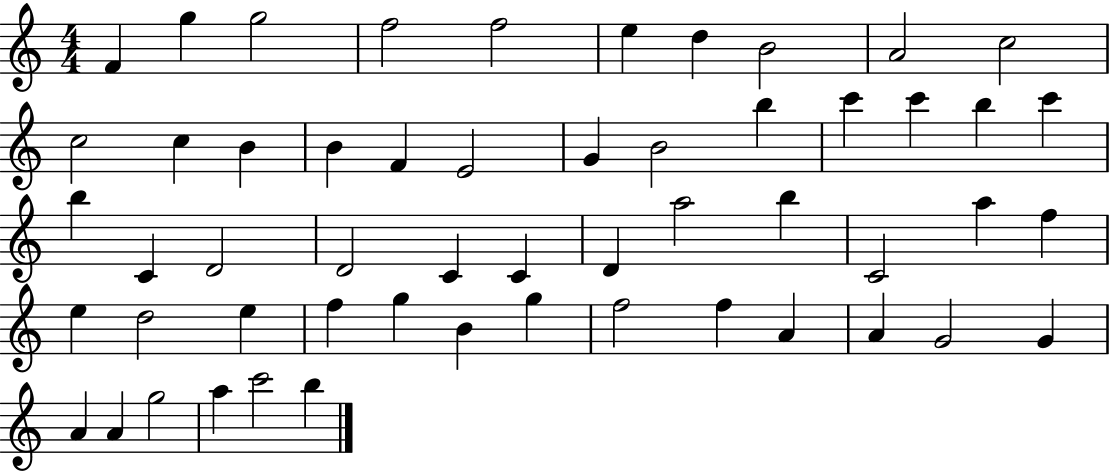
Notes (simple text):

F4/q G5/q G5/h F5/h F5/h E5/q D5/q B4/h A4/h C5/h C5/h C5/q B4/q B4/q F4/q E4/h G4/q B4/h B5/q C6/q C6/q B5/q C6/q B5/q C4/q D4/h D4/h C4/q C4/q D4/q A5/h B5/q C4/h A5/q F5/q E5/q D5/h E5/q F5/q G5/q B4/q G5/q F5/h F5/q A4/q A4/q G4/h G4/q A4/q A4/q G5/h A5/q C6/h B5/q